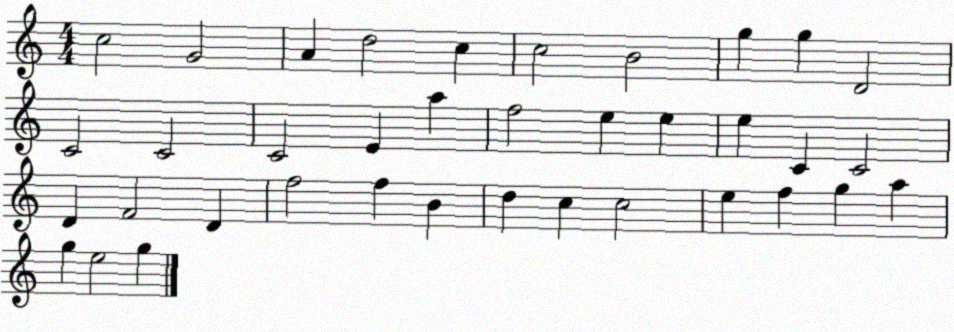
X:1
T:
M:4/4
L:1/8
K:C
c4 G4 | A2 d4 c2 | c4 B4 | g2 g2 D4 |
C4 C4 | C4 E2 a2 | f4 e2 e2 | e2 C2 C4 |
D2 F4 D2 | f4 f2 B2 | d2 c2 c4 | e2 f2 g2 a2 |
g2 e4 g2 |]